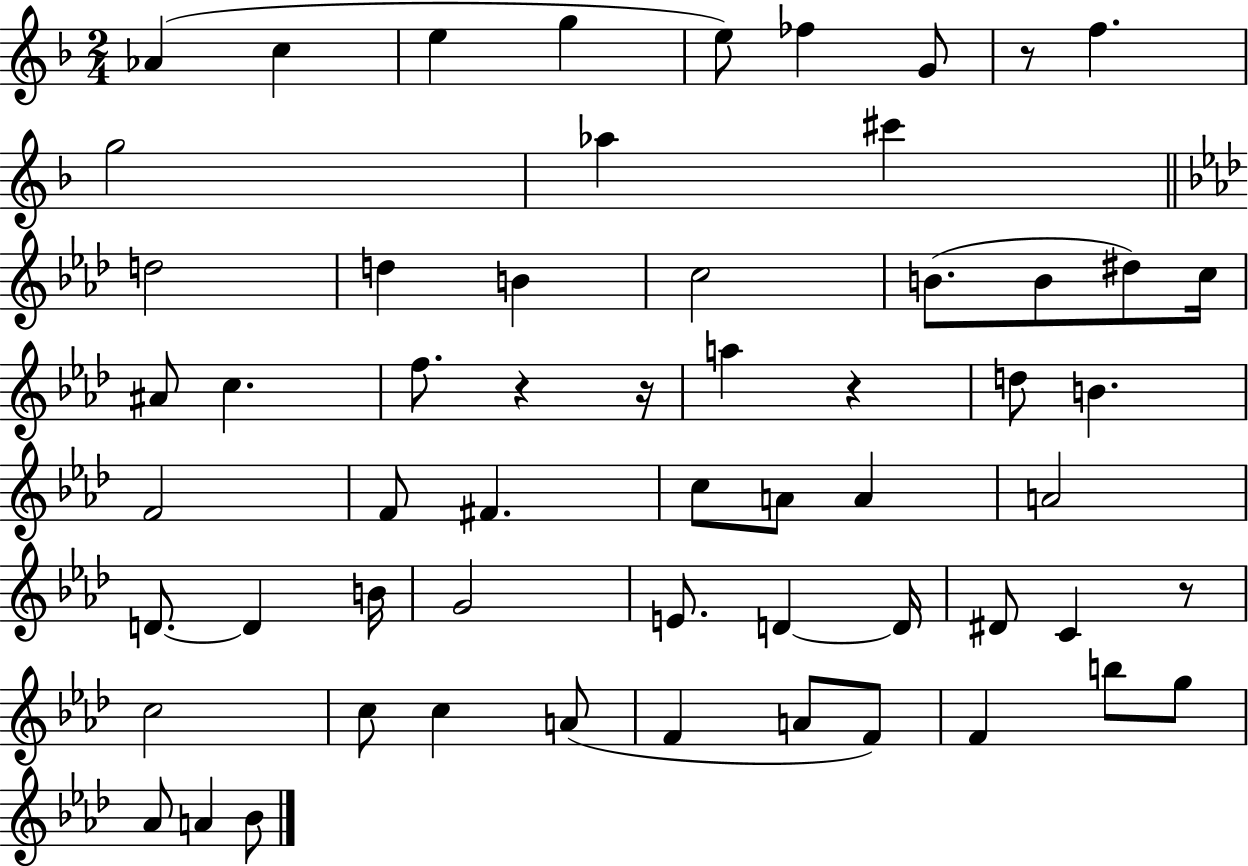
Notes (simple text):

Ab4/q C5/q E5/q G5/q E5/e Fb5/q G4/e R/e F5/q. G5/h Ab5/q C#6/q D5/h D5/q B4/q C5/h B4/e. B4/e D#5/e C5/s A#4/e C5/q. F5/e. R/q R/s A5/q R/q D5/e B4/q. F4/h F4/e F#4/q. C5/e A4/e A4/q A4/h D4/e. D4/q B4/s G4/h E4/e. D4/q D4/s D#4/e C4/q R/e C5/h C5/e C5/q A4/e F4/q A4/e F4/e F4/q B5/e G5/e Ab4/e A4/q Bb4/e